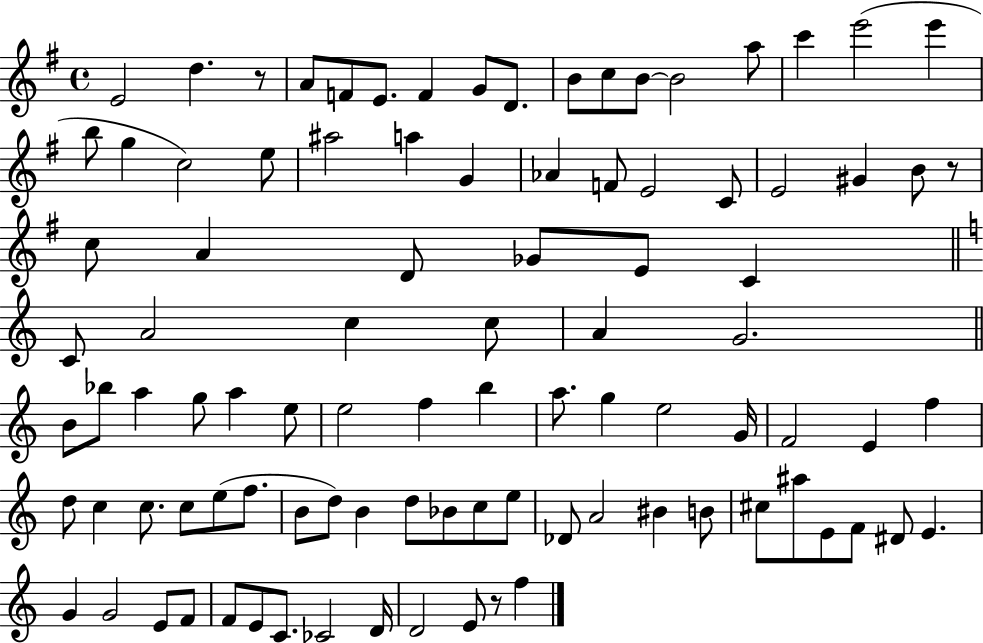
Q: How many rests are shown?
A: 3